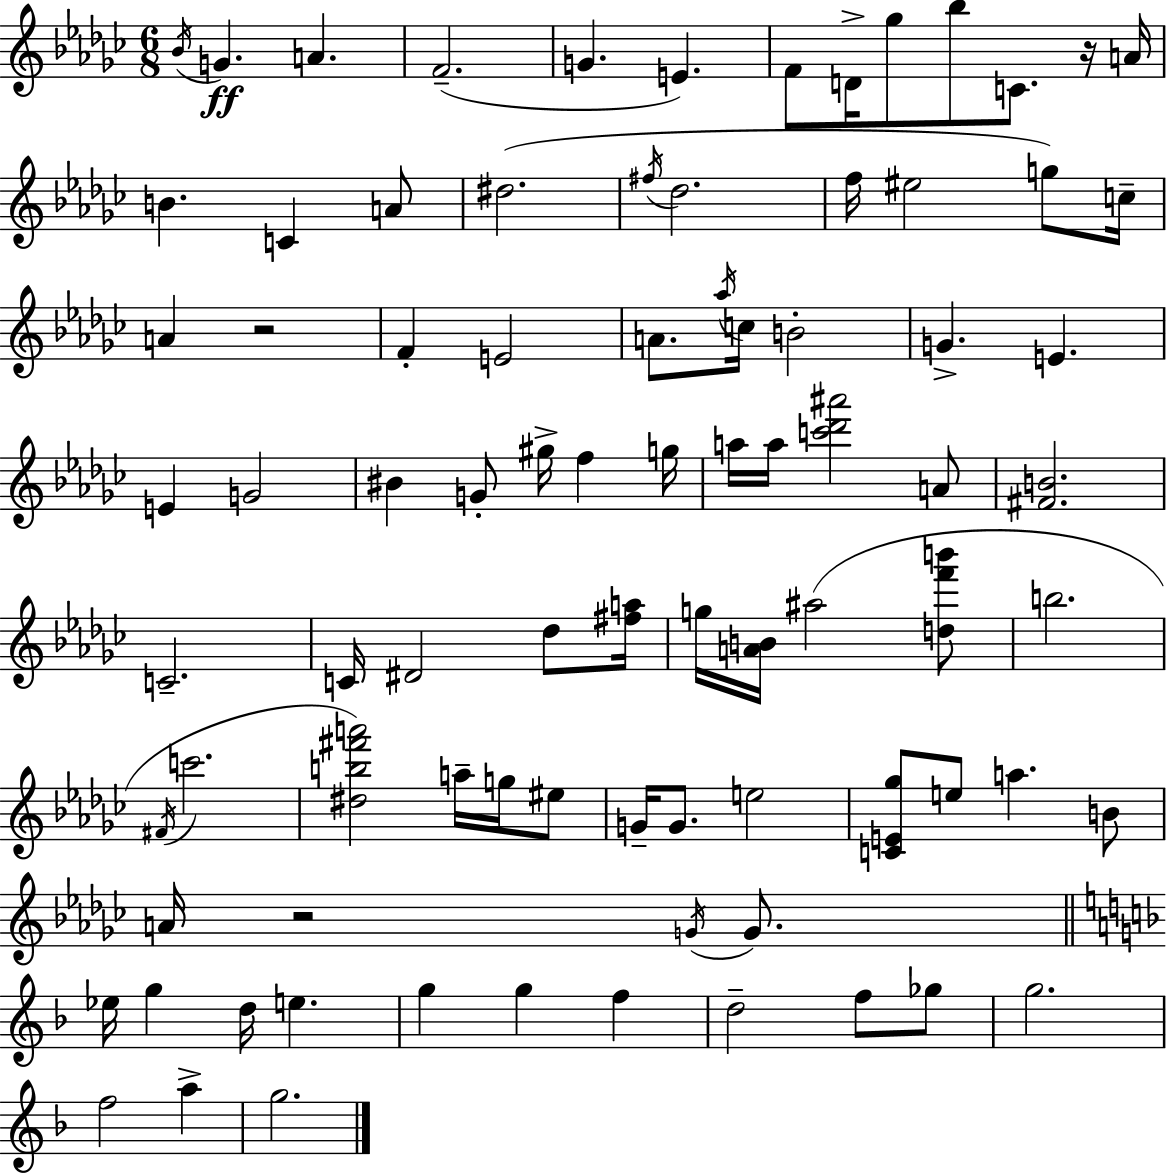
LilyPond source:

{
  \clef treble
  \numericTimeSignature
  \time 6/8
  \key ees \minor
  \acciaccatura { bes'16 }\ff g'4. a'4. | f'2.--( | g'4. e'4.) | f'8 d'16-> ges''8 bes''8 c'8. r16 a'16 | \break b'4. c'4 a'8 | dis''2.( | \acciaccatura { fis''16 } des''2. | f''16 eis''2 g''8) c''16-- | \break a'4 r2 | f'4-. e'2 | a'8. \acciaccatura { aes''16 } c''16 b'2-. | g'4.-> e'4. | \break e'4 g'2 | bis'4 g'8-. gis''16-> f''4 g''16 | a''16 a''16 <c''' des''' ais'''>2 a'8 | <fis' b'>2. | \break c'2.-- | c'16 dis'2 des''8 <fis'' a''>16 | g''16 <a' b'>16 ais''2( <d'' f''' b'''>8 | b''2. | \break \acciaccatura { fis'16 } c'''2. | <dis'' b'' fis''' a'''>2) a''16-- g''16 eis''8 | g'16-- g'8. e''2 | <c' e' ges''>8 e''8 a''4. b'8 | \break a'16 r2 \acciaccatura { g'16 } g'8. | \bar "||" \break \key f \major ees''16 g''4 d''16 e''4. | g''4 g''4 f''4 | d''2-- f''8 ges''8 | g''2. | \break f''2 a''4-> | g''2. | \bar "|."
}